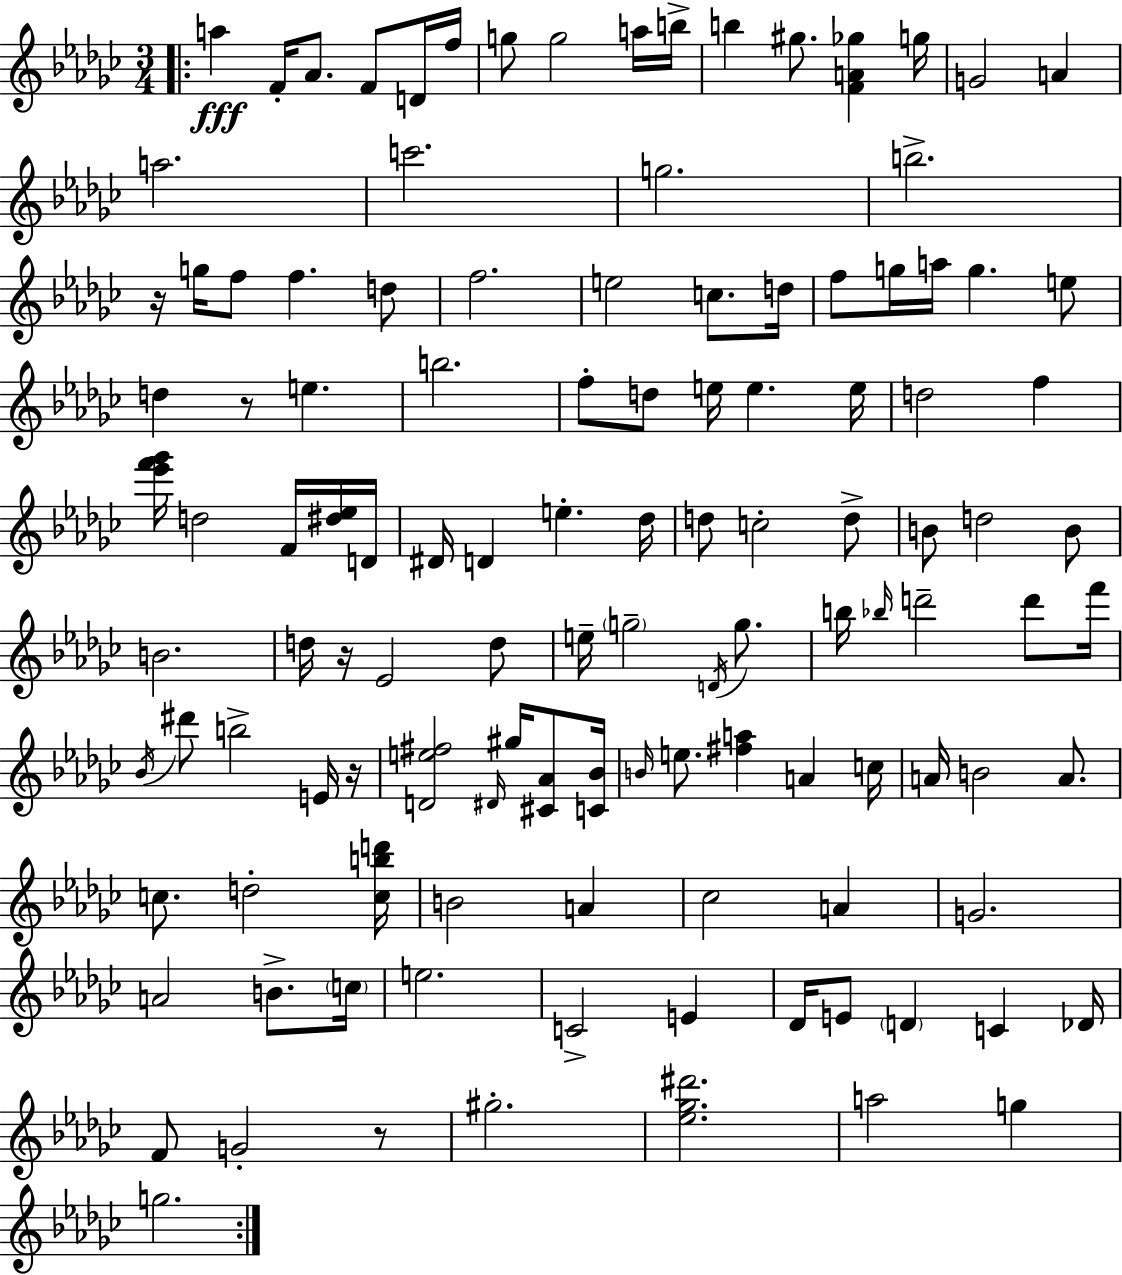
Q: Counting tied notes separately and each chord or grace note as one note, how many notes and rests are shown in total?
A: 119